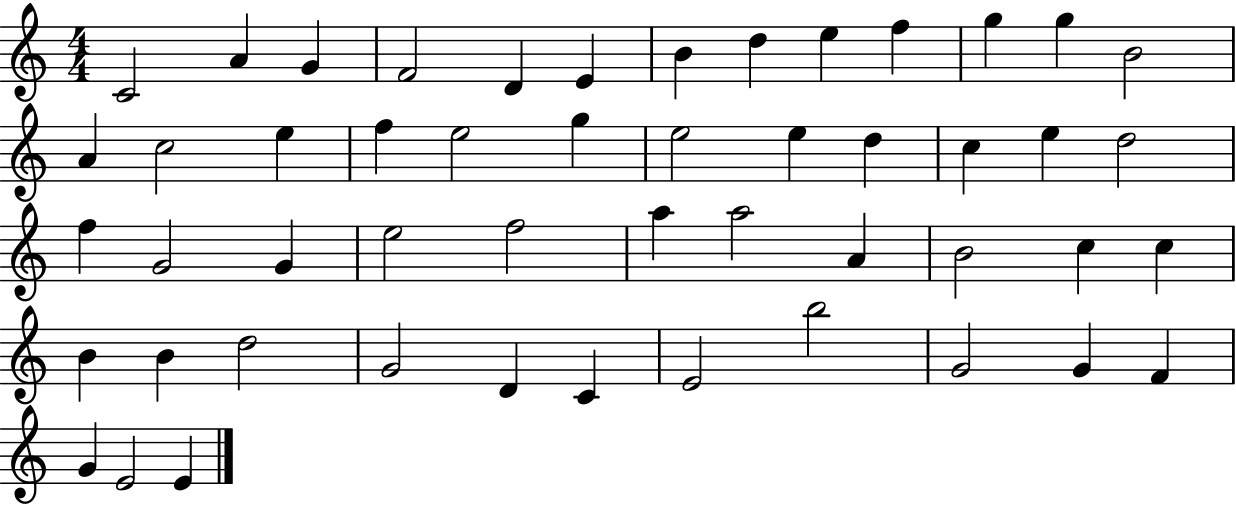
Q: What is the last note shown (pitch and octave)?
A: E4